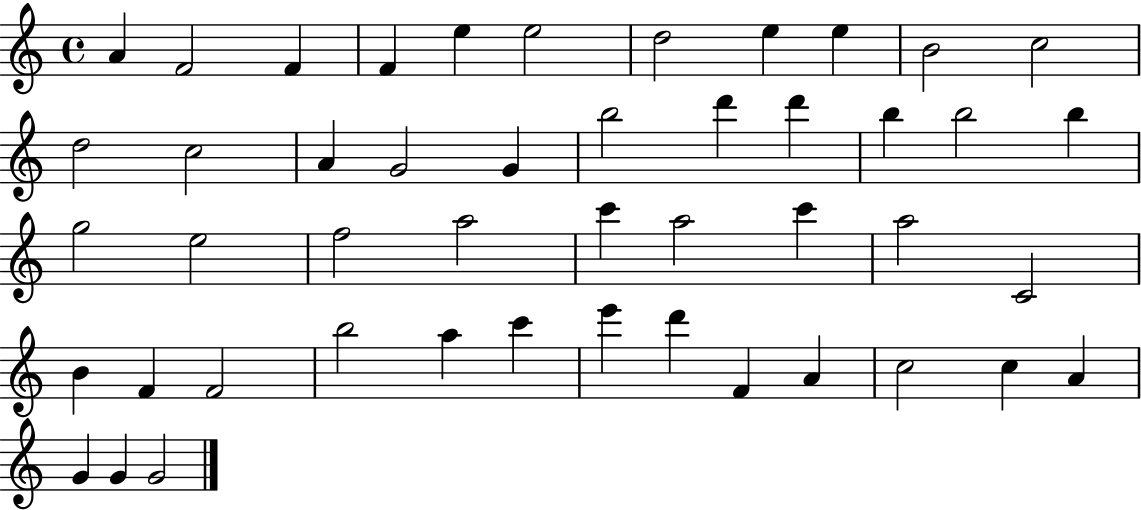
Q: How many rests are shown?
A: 0